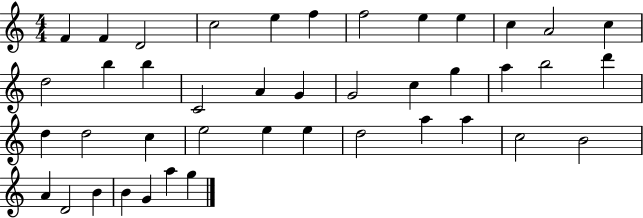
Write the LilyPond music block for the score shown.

{
  \clef treble
  \numericTimeSignature
  \time 4/4
  \key c \major
  f'4 f'4 d'2 | c''2 e''4 f''4 | f''2 e''4 e''4 | c''4 a'2 c''4 | \break d''2 b''4 b''4 | c'2 a'4 g'4 | g'2 c''4 g''4 | a''4 b''2 d'''4 | \break d''4 d''2 c''4 | e''2 e''4 e''4 | d''2 a''4 a''4 | c''2 b'2 | \break a'4 d'2 b'4 | b'4 g'4 a''4 g''4 | \bar "|."
}